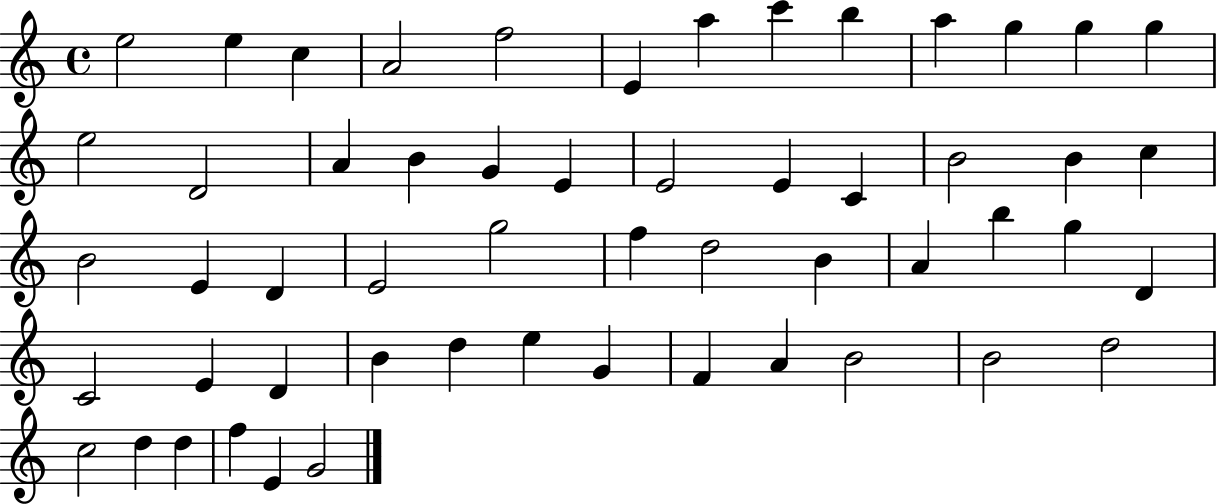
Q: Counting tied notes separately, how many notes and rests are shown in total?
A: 55